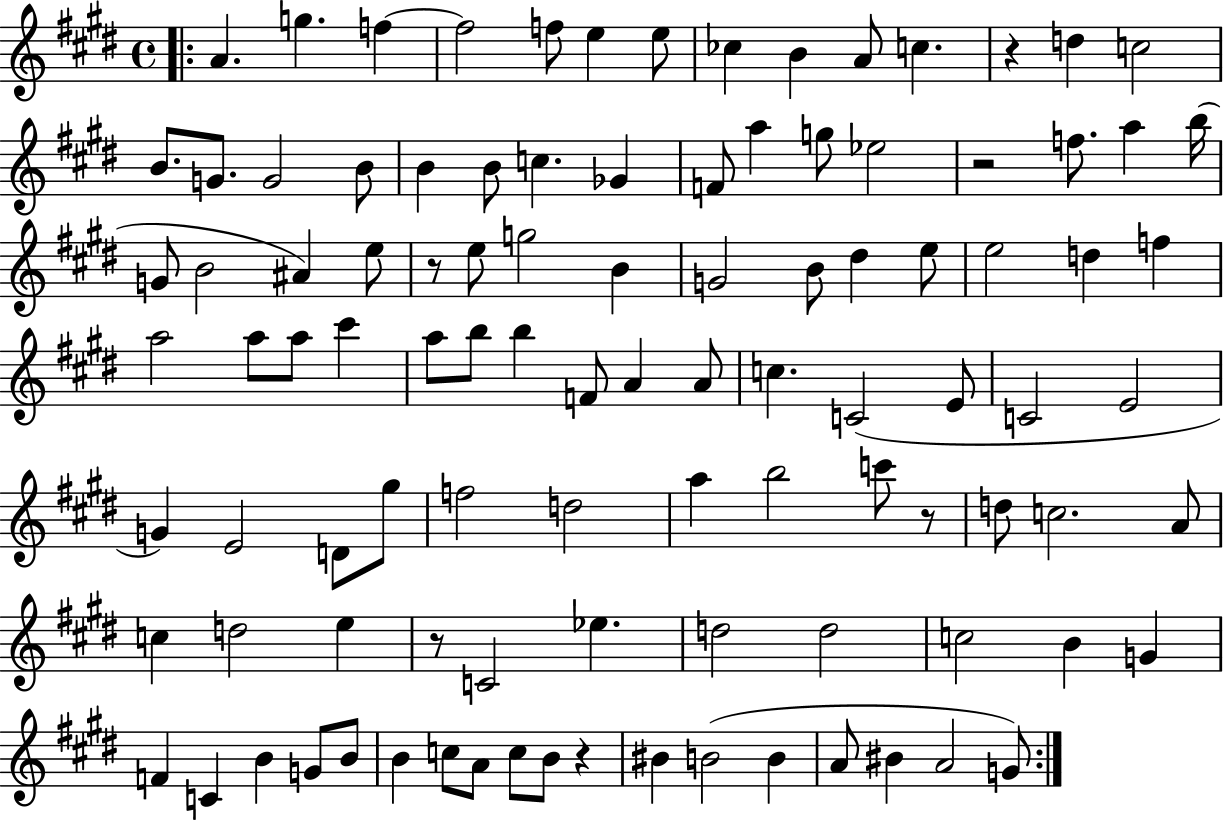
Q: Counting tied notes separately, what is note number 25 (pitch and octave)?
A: Eb5